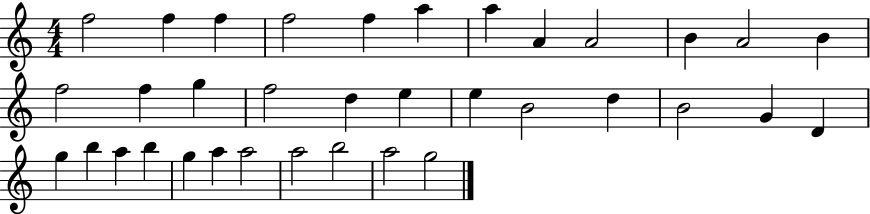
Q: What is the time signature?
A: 4/4